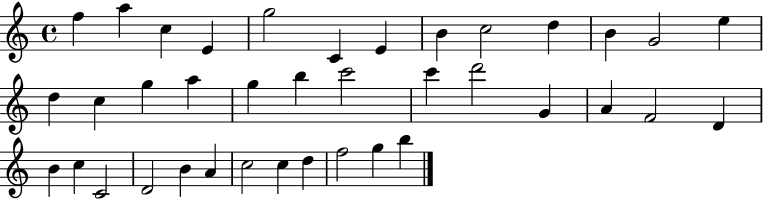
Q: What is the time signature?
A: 4/4